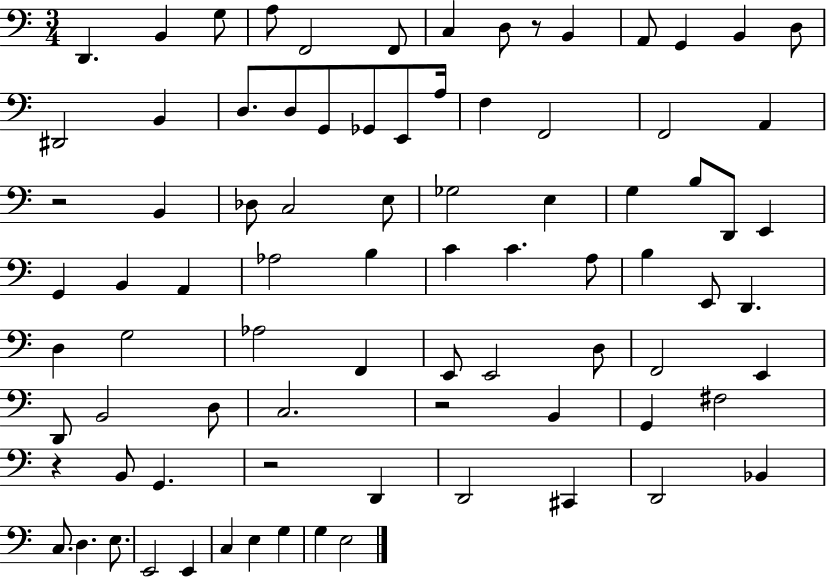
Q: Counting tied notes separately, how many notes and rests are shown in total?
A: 84